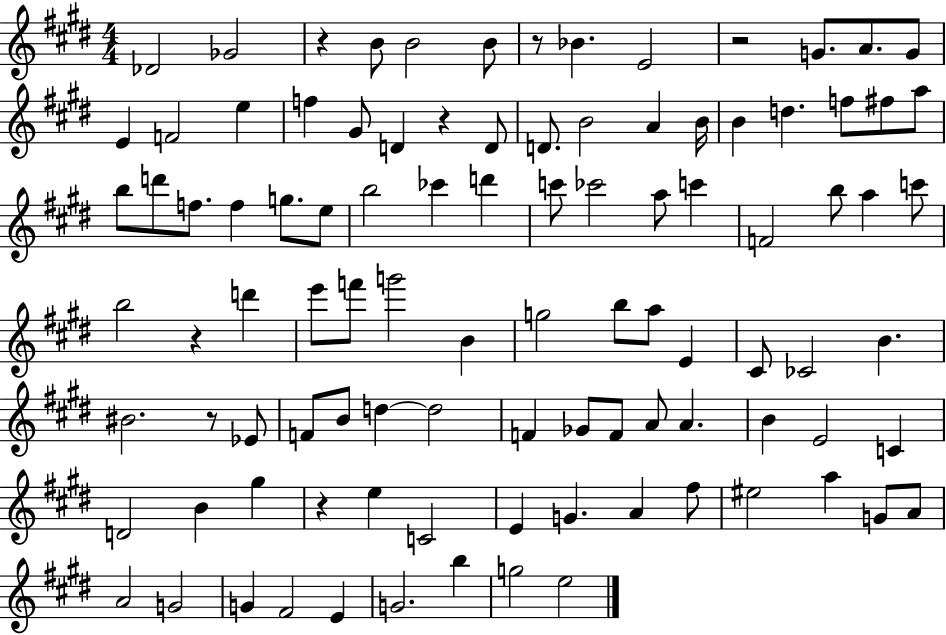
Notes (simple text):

Db4/h Gb4/h R/q B4/e B4/h B4/e R/e Bb4/q. E4/h R/h G4/e. A4/e. G4/e E4/q F4/h E5/q F5/q G#4/e D4/q R/q D4/e D4/e. B4/h A4/q B4/s B4/q D5/q. F5/e F#5/e A5/e B5/e D6/e F5/e. F5/q G5/e. E5/e B5/h Cb6/q D6/q C6/e Cb6/h A5/e C6/q F4/h B5/e A5/q C6/e B5/h R/q D6/q E6/e F6/e G6/h B4/q G5/h B5/e A5/e E4/q C#4/e Cb4/h B4/q. B#4/h. R/e Eb4/e F4/e B4/e D5/q D5/h F4/q Gb4/e F4/e A4/e A4/q. B4/q E4/h C4/q D4/h B4/q G#5/q R/q E5/q C4/h E4/q G4/q. A4/q F#5/e E#5/h A5/q G4/e A4/e A4/h G4/h G4/q F#4/h E4/q G4/h. B5/q G5/h E5/h